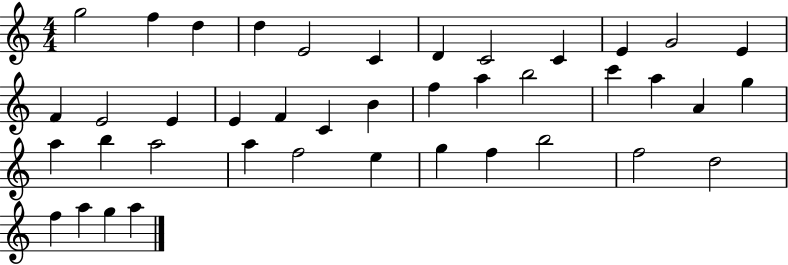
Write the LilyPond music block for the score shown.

{
  \clef treble
  \numericTimeSignature
  \time 4/4
  \key c \major
  g''2 f''4 d''4 | d''4 e'2 c'4 | d'4 c'2 c'4 | e'4 g'2 e'4 | \break f'4 e'2 e'4 | e'4 f'4 c'4 b'4 | f''4 a''4 b''2 | c'''4 a''4 a'4 g''4 | \break a''4 b''4 a''2 | a''4 f''2 e''4 | g''4 f''4 b''2 | f''2 d''2 | \break f''4 a''4 g''4 a''4 | \bar "|."
}